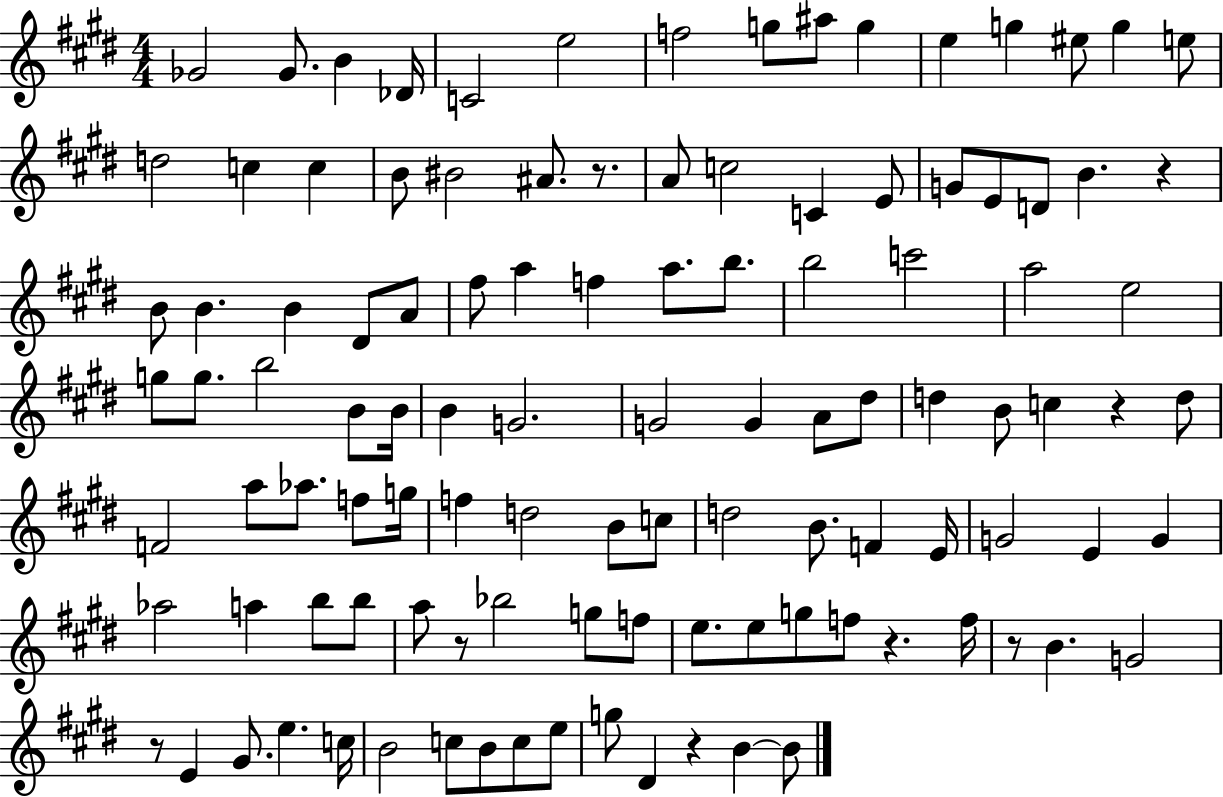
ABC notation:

X:1
T:
M:4/4
L:1/8
K:E
_G4 _G3/2 B2 _D/2 | =C4 e4 | =f4 =g ^a =g2 | e2 =g2 ^e =g2 =e |
=d4 =c2 =c2 | B ^B4 ^A3/2 z3/2 | A =c4 =C2 E | =G E =D B3 z2 |
B B3 B2 D A | f a2 =f2 a3/2 b3/2 | b4 =c'4 | a4 e4 |
=g =g3/2 b4 B B/2 | B2 =G6 | =G4 =G2 A d | =d2 B =c2 z2 =d |
=F4 a _a3/2 =f =g/2 | =f2 =d4 B =c | =d4 B3/2 =F2 E/2 | =G4 E2 =G2 |
_a4 =a2 b b | a z _b4 =g =f | e3/2 e =g =f z3 =f/2 | z B3 =G4 |
z E2 G3/2 e3 =c/2 | B4 =c B =c e | =g D2 z2 B2- B |]